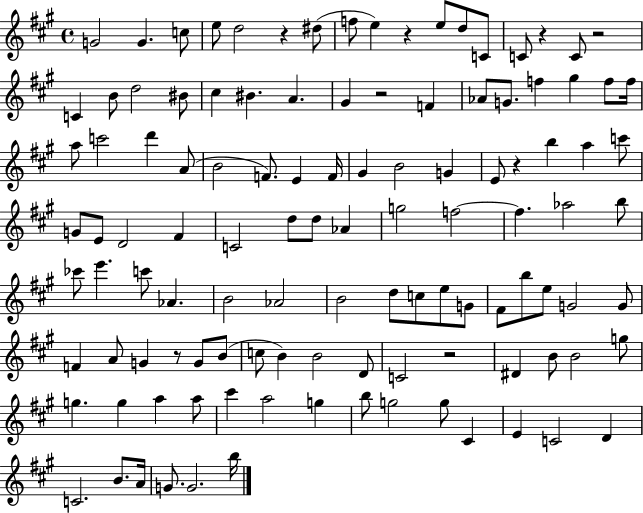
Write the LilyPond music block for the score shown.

{
  \clef treble
  \time 4/4
  \defaultTimeSignature
  \key a \major
  g'2 g'4. c''8 | e''8 d''2 r4 dis''8( | f''8 e''4) r4 e''8 d''8 c'8 | c'8 r4 c'8 r2 | \break c'4 b'8 d''2 bis'8 | cis''4 bis'4. a'4. | gis'4 r2 f'4 | aes'8 g'8. f''4 gis''4 f''8 f''16 | \break a''8 c'''2 d'''4 a'8( | b'2 f'8.) e'4 f'16 | gis'4 b'2 g'4 | e'8 r4 b''4 a''4 c'''8 | \break g'8 e'8 d'2 fis'4 | c'2 d''8 d''8 aes'4 | g''2 f''2~ | f''4. aes''2 b''8 | \break ces'''8 e'''4. c'''8 aes'4. | b'2 aes'2 | b'2 d''8 c''8 e''8 g'8 | fis'8 b''8 e''8 g'2 g'8 | \break f'4 a'8 g'4 r8 g'8 b'8( | c''8 b'4) b'2 d'8 | c'2 r2 | dis'4 b'8 b'2 g''8 | \break g''4. g''4 a''4 a''8 | cis'''4 a''2 g''4 | b''8 g''2 g''8 cis'4 | e'4 c'2 d'4 | \break c'2. b'8. a'16 | g'8. g'2. b''16 | \bar "|."
}